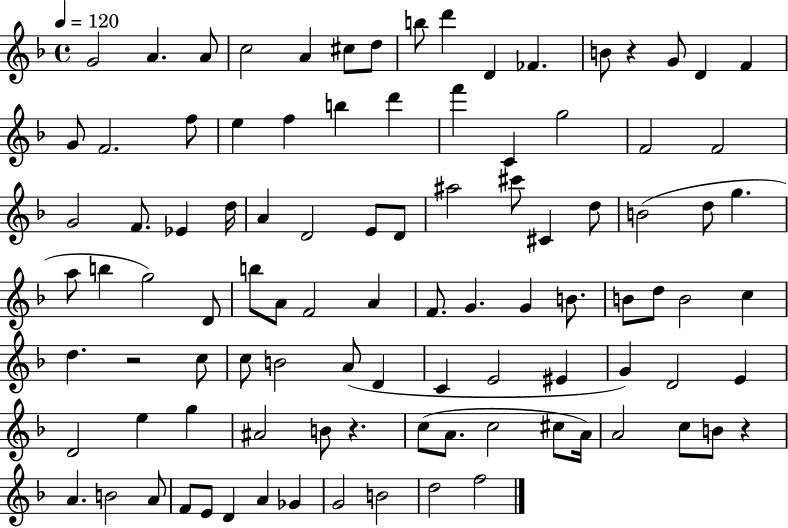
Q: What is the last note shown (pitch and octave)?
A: F5